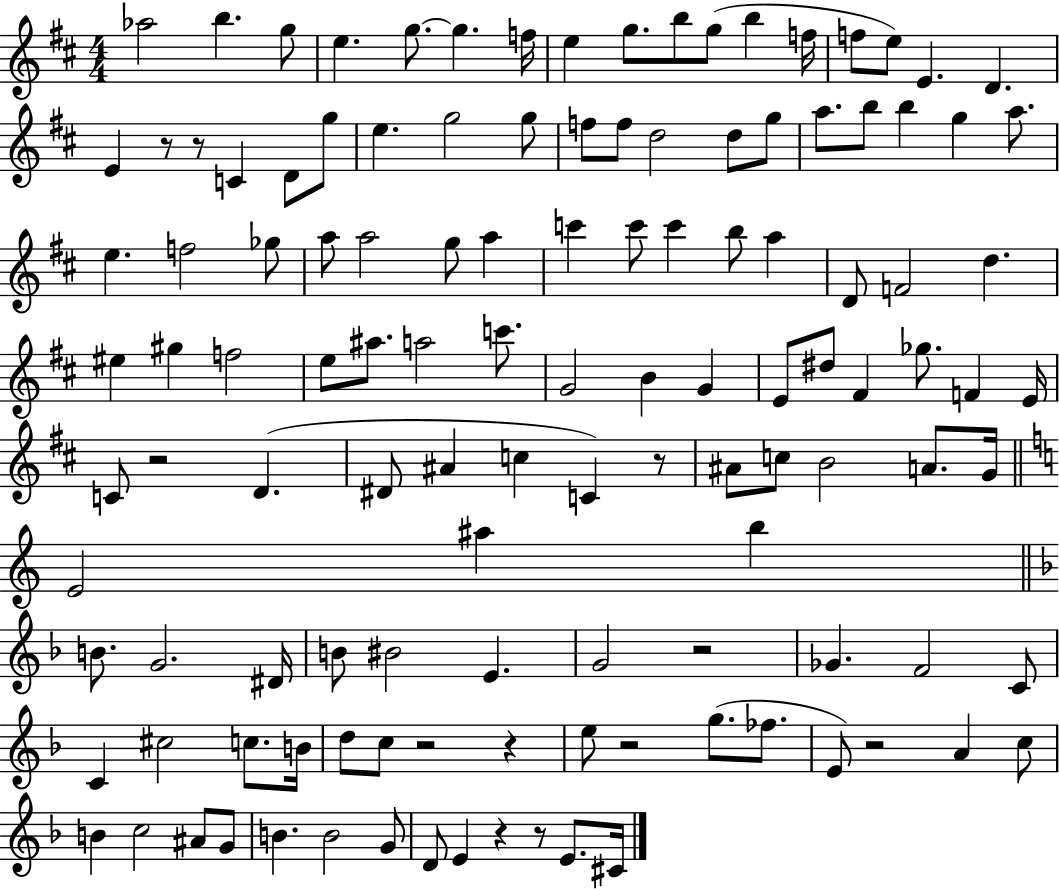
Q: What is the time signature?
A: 4/4